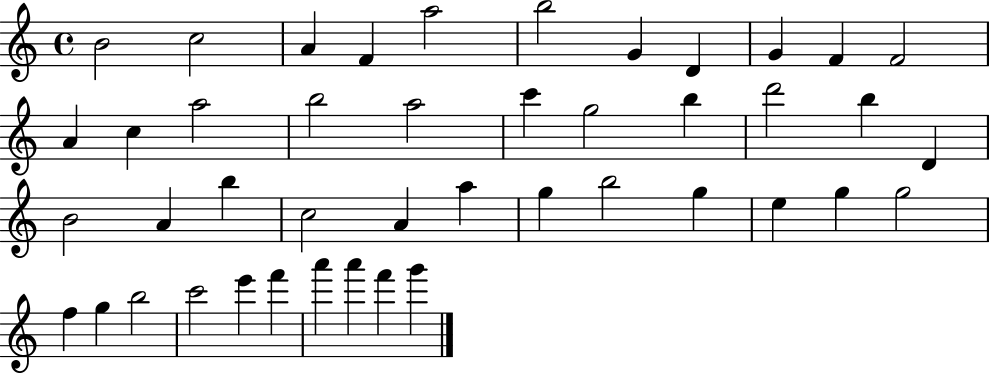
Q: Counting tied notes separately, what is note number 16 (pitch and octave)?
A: A5